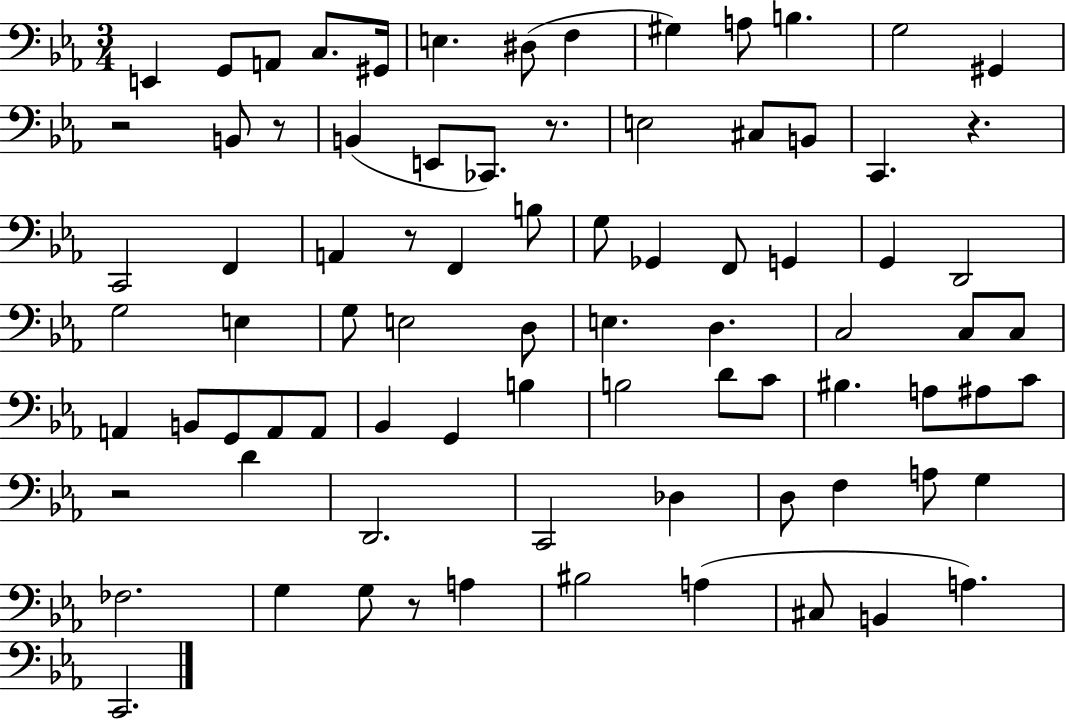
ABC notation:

X:1
T:
M:3/4
L:1/8
K:Eb clef=bass
=E,,2 G,, =A,, C,3/2 ^G,,/2 | =E,3 (^D, F,2 | ^G,2) =A, =B,3 | G,4 ^G,,2 |
z4 =B,, z | (=B,,2 =E,, _C,,3/2) z3/2 | =E,4 ^C, =B,, | C,,3 z3 |
C,,4 F,,2 | =A,,2 z F,,2 =B, | G, _G,,2 F,, =G,,2 | G,,2 D,,4 |
G,4 =E,2 | G, =E,4 D, | =E,3 D,3 | C,4 C, C, |
=A,,2 =B,, G,, =A,, =A,, | B,,2 G,,2 =B,2 | =B,4 D C | ^B,3 =A, ^A, C |
z4 D2 | D,,6 | C,,4 _D,2 | D, F,2 =A, G,2 |
_F,6 | G,2 G, z =A,2 | ^B,4 (=A,2 | ^C, =B,,2 =A,3) |
C,,6 |]